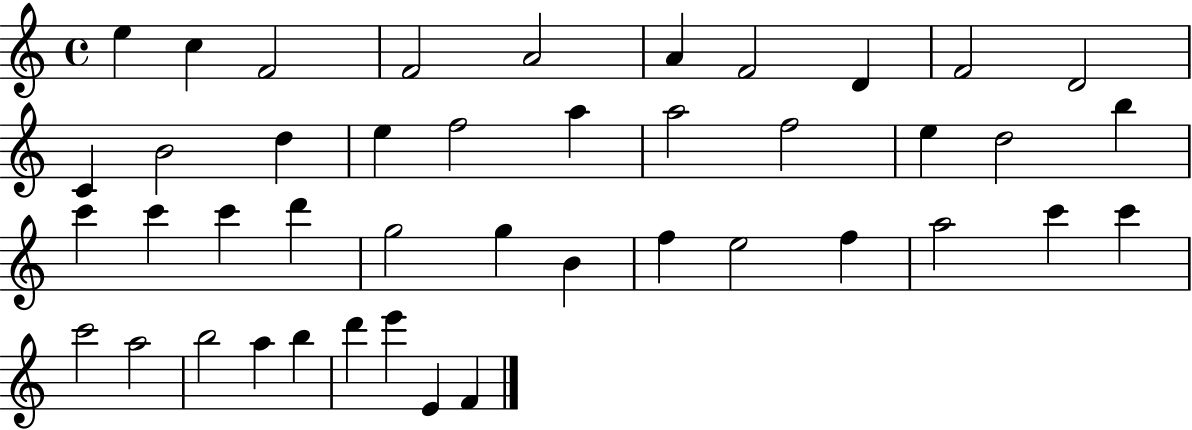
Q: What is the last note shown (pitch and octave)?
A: F4